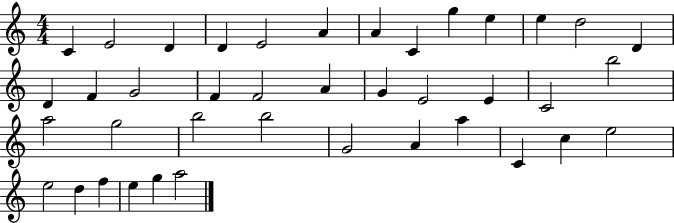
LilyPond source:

{
  \clef treble
  \numericTimeSignature
  \time 4/4
  \key c \major
  c'4 e'2 d'4 | d'4 e'2 a'4 | a'4 c'4 g''4 e''4 | e''4 d''2 d'4 | \break d'4 f'4 g'2 | f'4 f'2 a'4 | g'4 e'2 e'4 | c'2 b''2 | \break a''2 g''2 | b''2 b''2 | g'2 a'4 a''4 | c'4 c''4 e''2 | \break e''2 d''4 f''4 | e''4 g''4 a''2 | \bar "|."
}